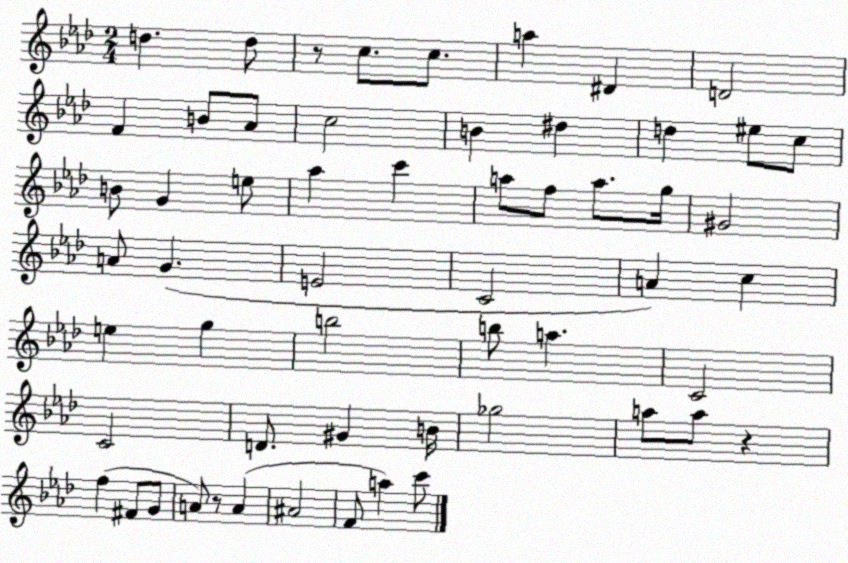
X:1
T:
M:2/4
L:1/8
K:Ab
=d3 =d | z c3/2 c3/2 | =a2 ^D2 | =D4 |
F2 =B A | c4 | =B2 ^d2 | =d2 ^e c |
=B G2 =e | a2 c'2 | =a f =a3/2 g/2 | ^G4 |
=A (G3 | =E4 | C4 | =A2) c2 |
=e2 g2 | =b4 | =b =a3 | C4 |
C4 | =D3/2 ^G2 =B/2 | _g4 | =a =a z2 |
(f2 ^F G | =A) z (=A2 | ^A4 | F =a2) c' |]